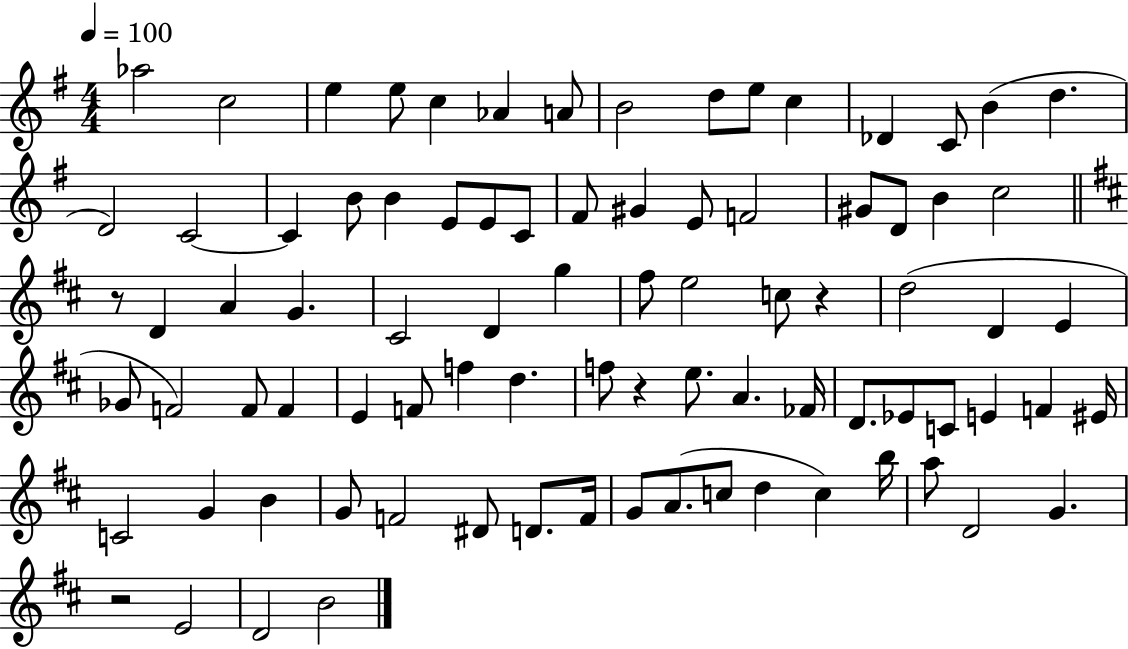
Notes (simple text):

Ab5/h C5/h E5/q E5/e C5/q Ab4/q A4/e B4/h D5/e E5/e C5/q Db4/q C4/e B4/q D5/q. D4/h C4/h C4/q B4/e B4/q E4/e E4/e C4/e F#4/e G#4/q E4/e F4/h G#4/e D4/e B4/q C5/h R/e D4/q A4/q G4/q. C#4/h D4/q G5/q F#5/e E5/h C5/e R/q D5/h D4/q E4/q Gb4/e F4/h F4/e F4/q E4/q F4/e F5/q D5/q. F5/e R/q E5/e. A4/q. Fb4/s D4/e. Eb4/e C4/e E4/q F4/q E#4/s C4/h G4/q B4/q G4/e F4/h D#4/e D4/e. F4/s G4/e A4/e. C5/e D5/q C5/q B5/s A5/e D4/h G4/q. R/h E4/h D4/h B4/h